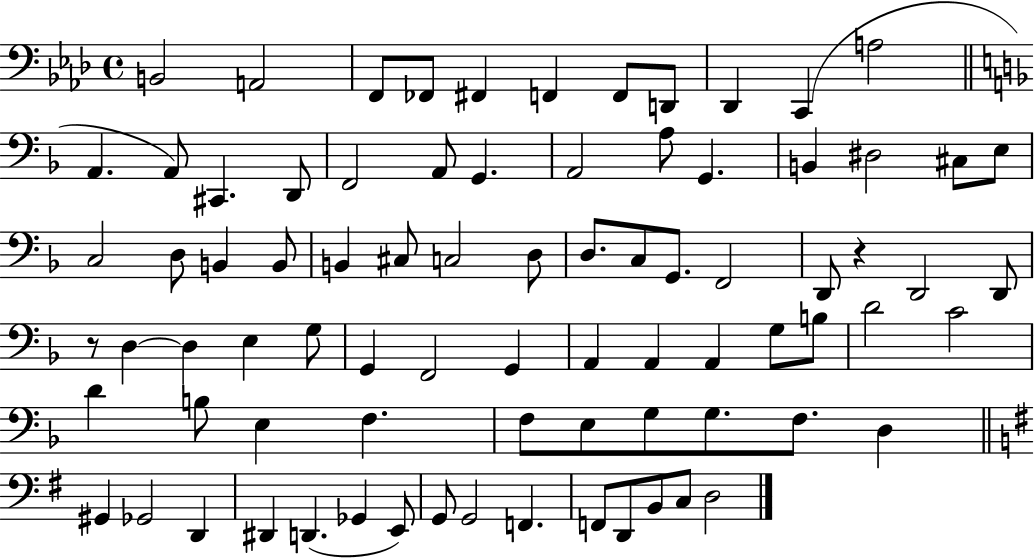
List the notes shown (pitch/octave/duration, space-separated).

B2/h A2/h F2/e Fb2/e F#2/q F2/q F2/e D2/e Db2/q C2/q A3/h A2/q. A2/e C#2/q. D2/e F2/h A2/e G2/q. A2/h A3/e G2/q. B2/q D#3/h C#3/e E3/e C3/h D3/e B2/q B2/e B2/q C#3/e C3/h D3/e D3/e. C3/e G2/e. F2/h D2/e R/q D2/h D2/e R/e D3/q D3/q E3/q G3/e G2/q F2/h G2/q A2/q A2/q A2/q G3/e B3/e D4/h C4/h D4/q B3/e E3/q F3/q. F3/e E3/e G3/e G3/e. F3/e. D3/q G#2/q Gb2/h D2/q D#2/q D2/q. Gb2/q E2/e G2/e G2/h F2/q. F2/e D2/e B2/e C3/e D3/h